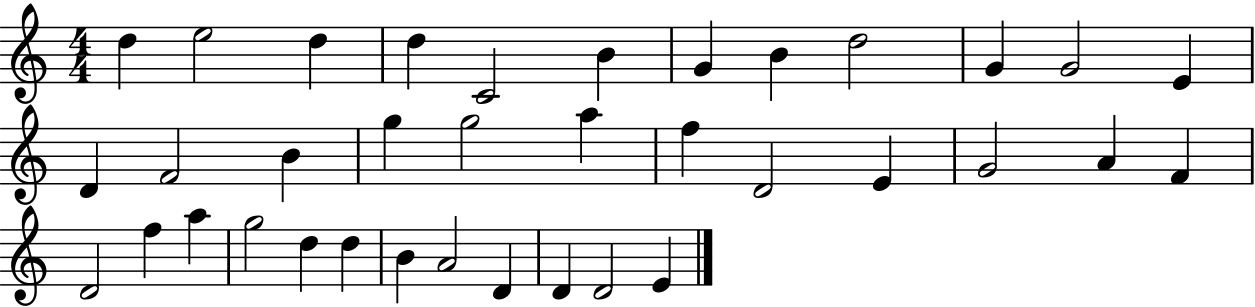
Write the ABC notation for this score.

X:1
T:
M:4/4
L:1/8
K:C
d2 e4 d2 | d2 C4 B2 | G2 B2 d4 | G2 G4 E2 |
D2 F4 B2 | g2 g4 a2 | f2 D4 E2 | G4 A2 F2 |
D4 f2 a2 | g4 d2 d2 | B2 A4 D2 | D2 D4 E2 |]